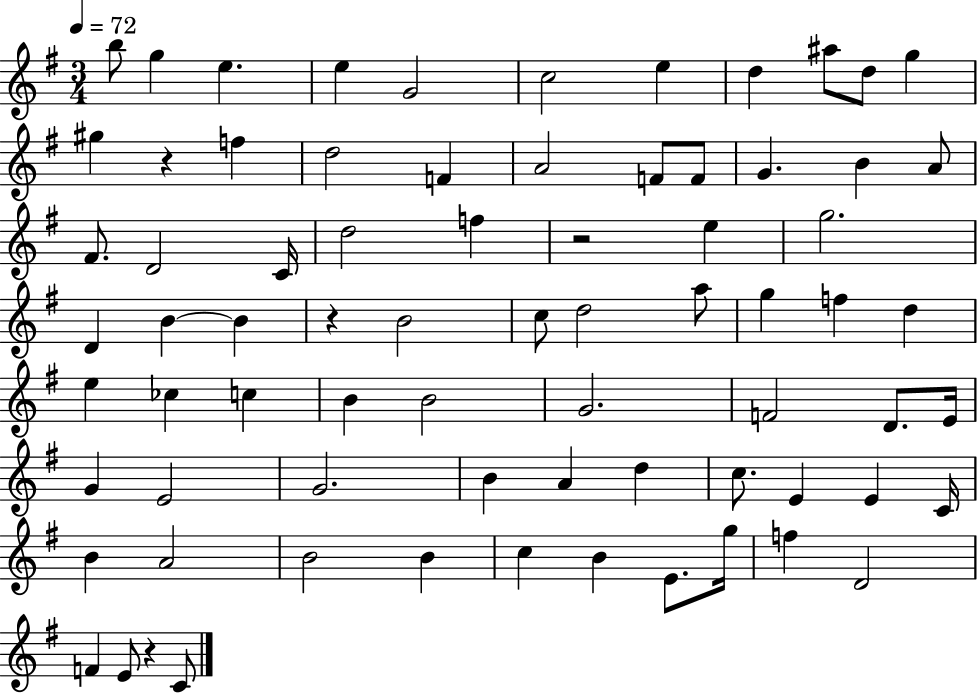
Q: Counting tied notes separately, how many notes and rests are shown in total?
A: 74